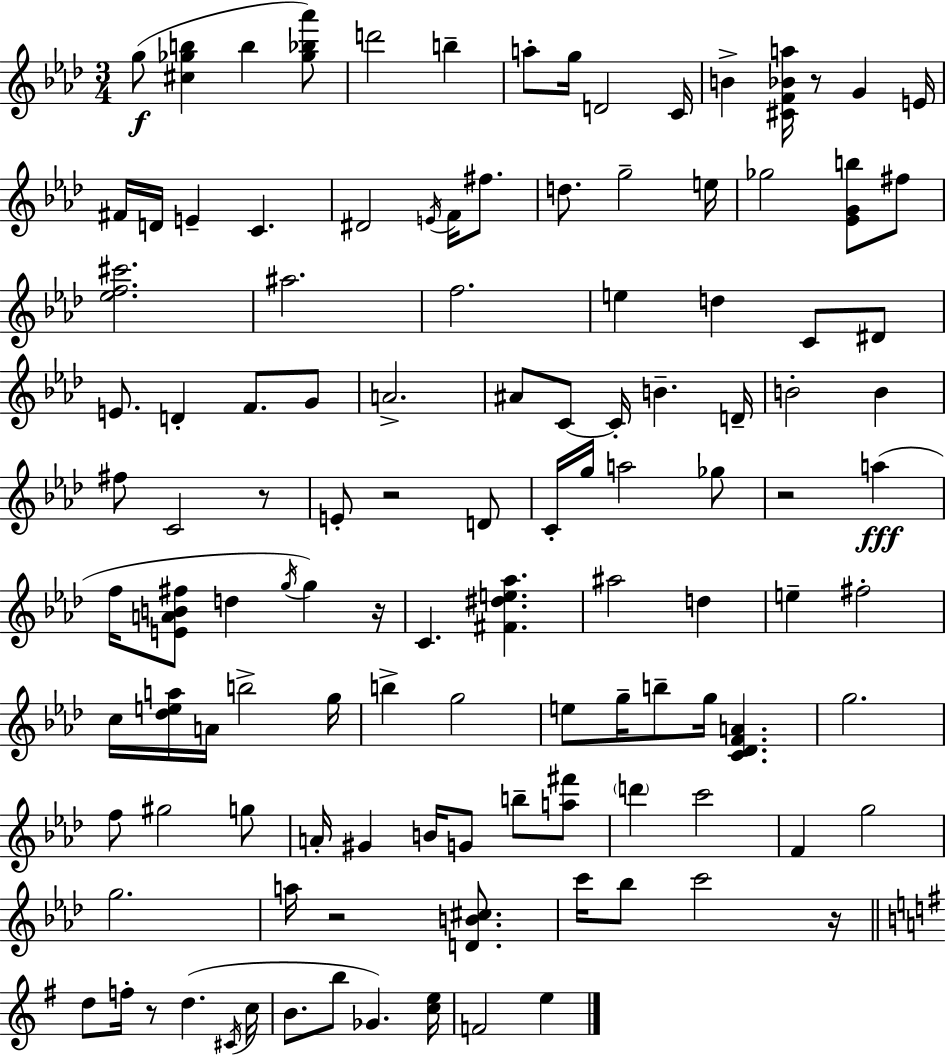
G5/e [C#5,Gb5,B5]/q B5/q [Gb5,Bb5,Ab6]/e D6/h B5/q A5/e G5/s D4/h C4/s B4/q [C#4,F4,Bb4,A5]/s R/e G4/q E4/s F#4/s D4/s E4/q C4/q. D#4/h {E4/s} F4/s F#5/e. D5/e. G5/h E5/s Gb5/h [Eb4,G4,B5]/e F#5/e [Eb5,F5,C#6]/h. A#5/h. F5/h. E5/q D5/q C4/e D#4/e E4/e. D4/q F4/e. G4/e A4/h. A#4/e C4/e C4/s B4/q. D4/s B4/h B4/q F#5/e C4/h R/e E4/e R/h D4/e C4/s G5/s A5/h Gb5/e R/h A5/q F5/s [E4,A4,B4,F#5]/e D5/q {G5/s} G5/q R/s C4/q. [F#4,D#5,E5,Ab5]/q. A#5/h D5/q E5/q F#5/h C5/s [Db5,E5,A5]/s A4/s B5/h G5/s B5/q G5/h E5/e G5/s B5/e G5/s [C4,Db4,F4,A4]/q. G5/h. F5/e G#5/h G5/e A4/s G#4/q B4/s G4/e B5/e [A5,F#6]/e D6/q C6/h F4/q G5/h G5/h. A5/s R/h [D4,B4,C#5]/e. C6/s Bb5/e C6/h R/s D5/e F5/s R/e D5/q. {C#4/s} C5/s B4/e. B5/e Gb4/q. [C5,E5]/s F4/h E5/q